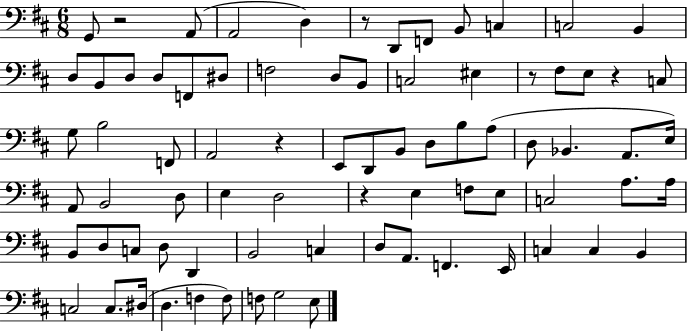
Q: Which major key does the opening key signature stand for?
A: D major